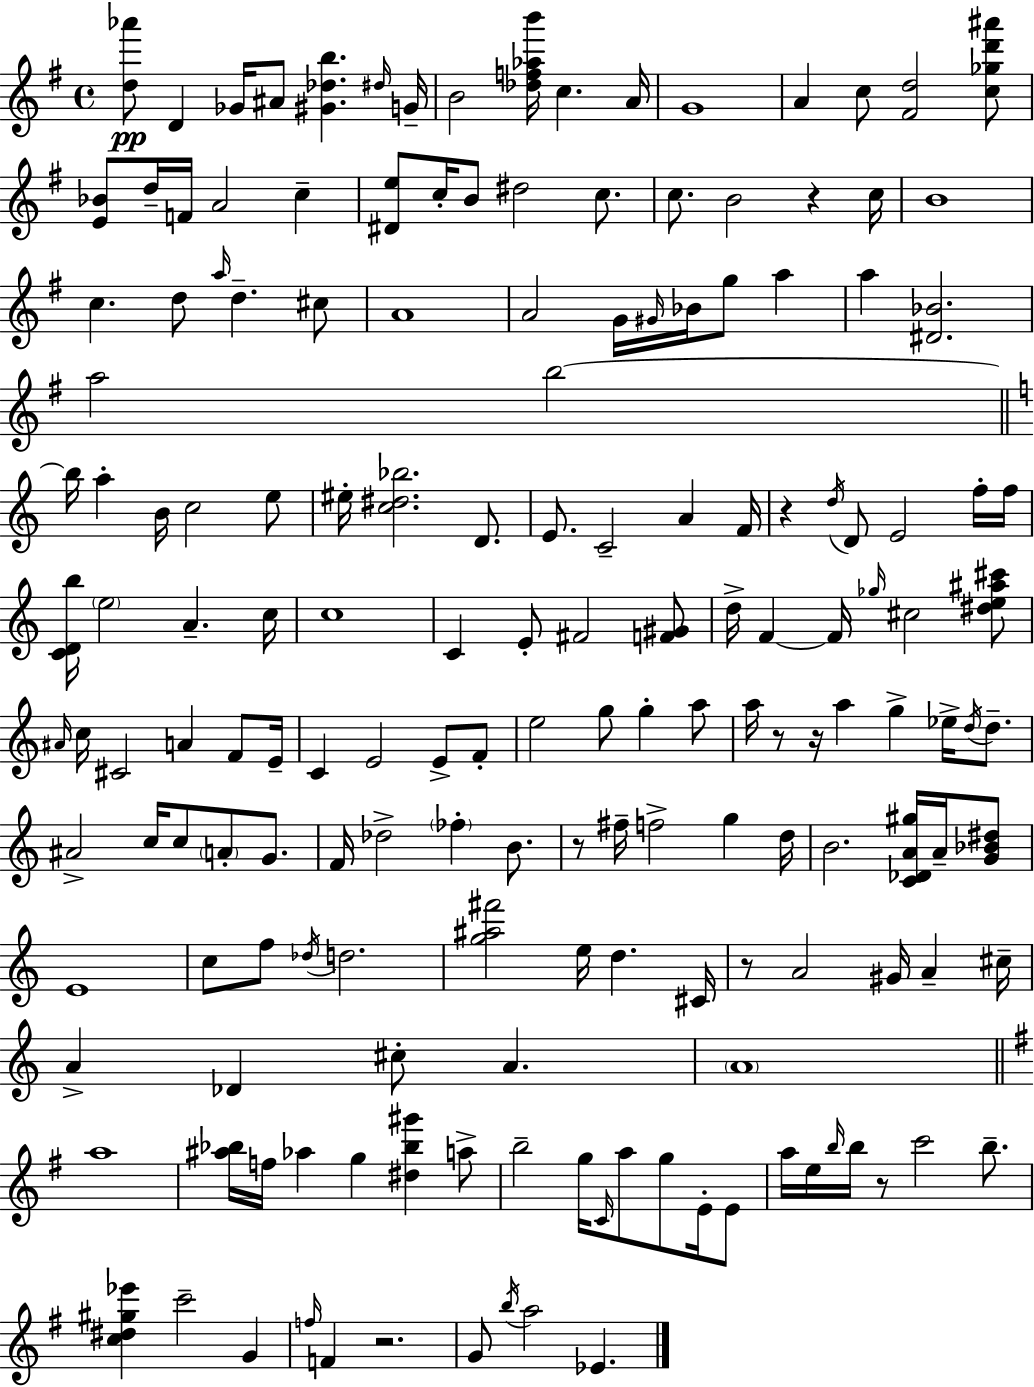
[D5,Ab6]/e D4/q Gb4/s A#4/e [G#4,Db5,B5]/q. {D#5/s} G4/s B4/h [Db5,F5,Ab5,B6]/s C5/q. A4/s G4/w A4/q C5/e [F#4,D5]/h [C5,Gb5,D6,A#6]/e [E4,Bb4]/e D5/s F4/s A4/h C5/q [D#4,E5]/e C5/s B4/e D#5/h C5/e. C5/e. B4/h R/q C5/s B4/w C5/q. D5/e {A5/s} D5/q. C#5/e A4/w A4/h G4/s {G#4/s} Bb4/s G5/e A5/q A5/q [D#4,Bb4]/h. A5/h B5/h B5/s A5/q B4/s C5/h E5/e E#5/s [C5,D#5,Bb5]/h. D4/e. E4/e. C4/h A4/q F4/s R/q {D5/s} D4/e E4/h F5/s F5/s [C4,D4,B5]/s E5/h A4/q. C5/s C5/w C4/q E4/e F#4/h [F4,G#4]/e D5/s F4/q F4/s {Gb5/s} C#5/h [D#5,E5,A#5,C#6]/e {A#4/s} C5/s C#4/h A4/q F4/e E4/s C4/q E4/h E4/e F4/e E5/h G5/e G5/q A5/e A5/s R/e R/s A5/q G5/q Eb5/s {D5/s} D5/e. A#4/h C5/s C5/e A4/e G4/e. F4/s Db5/h Fb5/q B4/e. R/e F#5/s F5/h G5/q D5/s B4/h. [C4,Db4,A4,G#5]/s A4/s [G4,Bb4,D#5]/e E4/w C5/e F5/e {Db5/s} D5/h. [G5,A#5,F#6]/h E5/s D5/q. C#4/s R/e A4/h G#4/s A4/q C#5/s A4/q Db4/q C#5/e A4/q. A4/w A5/w [A#5,Bb5]/s F5/s Ab5/q G5/q [D#5,Bb5,G#6]/q A5/e B5/h G5/s {C4/s} A5/e G5/e E4/s E4/e A5/s E5/s {B5/s} B5/s R/e C6/h B5/e. [C5,D#5,G#5,Eb6]/q C6/h G4/q {F5/s} F4/q R/h. G4/e {B5/s} A5/h Eb4/q.